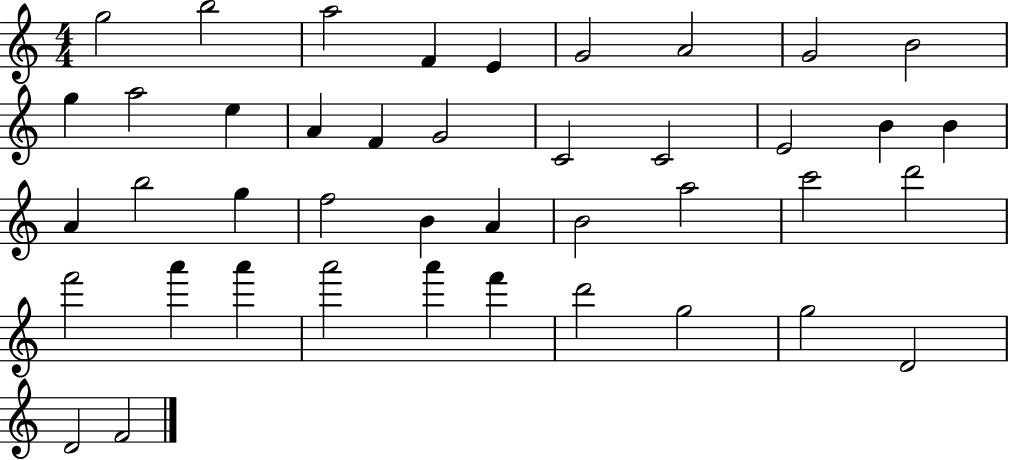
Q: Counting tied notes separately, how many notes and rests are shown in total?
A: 42